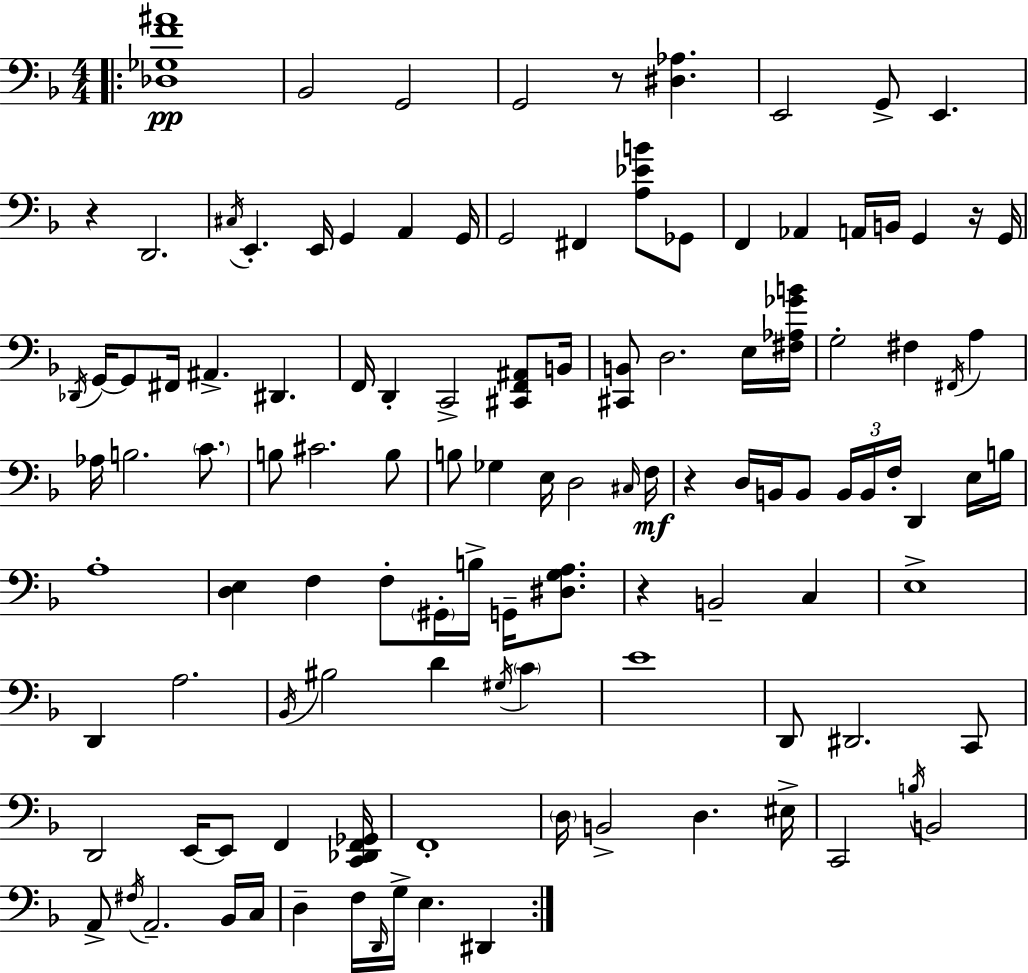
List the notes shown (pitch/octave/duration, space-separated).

[Db3,Gb3,F4,A#4]/w Bb2/h G2/h G2/h R/e [D#3,Ab3]/q. E2/h G2/e E2/q. R/q D2/h. {C#3/s} E2/q. E2/s G2/q A2/q G2/s G2/h F#2/q [A3,Eb4,B4]/e Gb2/e F2/q Ab2/q A2/s B2/s G2/q R/s G2/s {Db2/s} G2/s G2/e F#2/s A#2/q. D#2/q. F2/s D2/q C2/h [C#2,F2,A#2]/e B2/s [C#2,B2]/e D3/h. E3/s [F#3,Ab3,Gb4,B4]/s G3/h F#3/q {F#2/s} A3/q Ab3/s B3/h. C4/e. B3/e C#4/h. B3/e B3/e Gb3/q E3/s D3/h {C#3/s} F3/s R/q D3/s B2/s B2/e 3(B2/s B2/s F3/s) D2/q E3/s B3/s A3/w [D3,E3]/q F3/q F3/e G#2/s B3/s G2/s [D#3,G3,A3]/e. R/q B2/h C3/q E3/w D2/q A3/h. {Bb2/s} B#3/h D4/q {G#3/s} C4/q E4/w D2/e D#2/h. C2/e D2/h E2/s E2/e F2/q [C2,Db2,F2,Gb2]/s F2/w D3/s B2/h D3/q. E#3/s C2/h {B3/s} B2/h A2/e {F#3/s} A2/h. Bb2/s C3/s D3/q F3/s {D2/s} G3/s E3/q. D#2/q